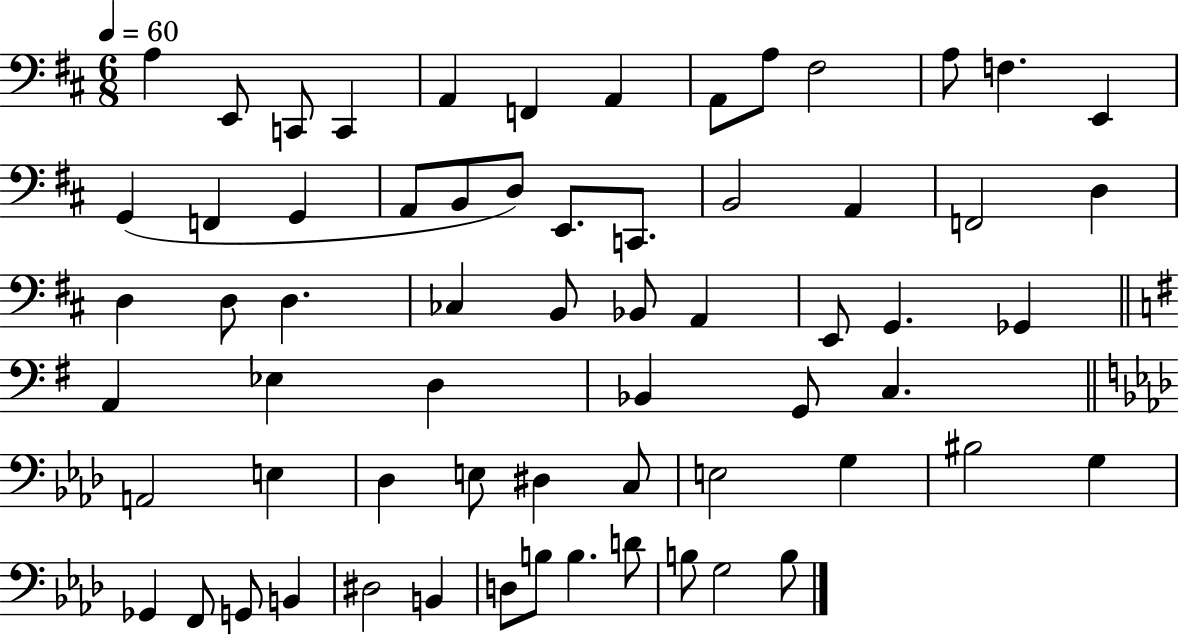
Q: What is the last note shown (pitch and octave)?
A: B3